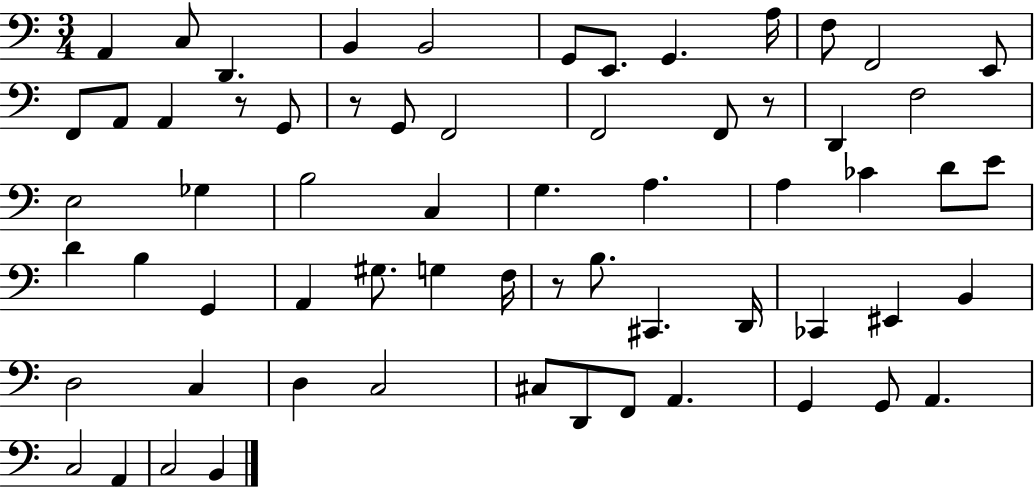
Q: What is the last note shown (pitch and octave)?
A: B2